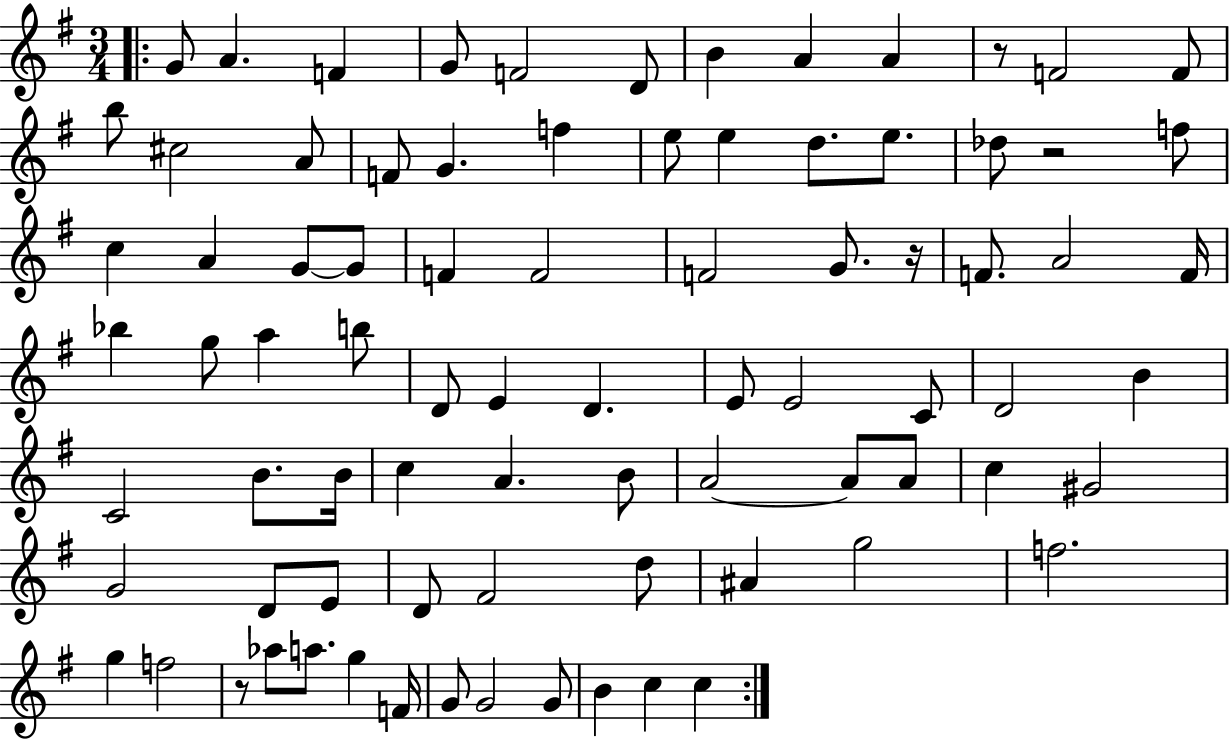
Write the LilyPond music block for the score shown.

{
  \clef treble
  \numericTimeSignature
  \time 3/4
  \key g \major
  \repeat volta 2 { \bar ".|:" g'8 a'4. f'4 | g'8 f'2 d'8 | b'4 a'4 a'4 | r8 f'2 f'8 | \break b''8 cis''2 a'8 | f'8 g'4. f''4 | e''8 e''4 d''8. e''8. | des''8 r2 f''8 | \break c''4 a'4 g'8~ g'8 | f'4 f'2 | f'2 g'8. r16 | f'8. a'2 f'16 | \break bes''4 g''8 a''4 b''8 | d'8 e'4 d'4. | e'8 e'2 c'8 | d'2 b'4 | \break c'2 b'8. b'16 | c''4 a'4. b'8 | a'2~ a'8 a'8 | c''4 gis'2 | \break g'2 d'8 e'8 | d'8 fis'2 d''8 | ais'4 g''2 | f''2. | \break g''4 f''2 | r8 aes''8 a''8. g''4 f'16 | g'8 g'2 g'8 | b'4 c''4 c''4 | \break }
}